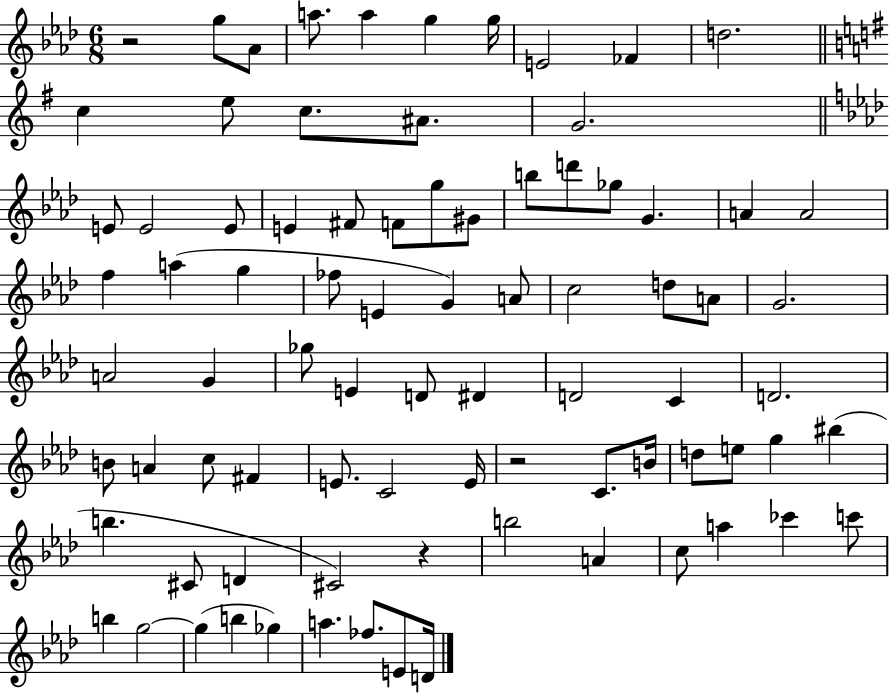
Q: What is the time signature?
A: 6/8